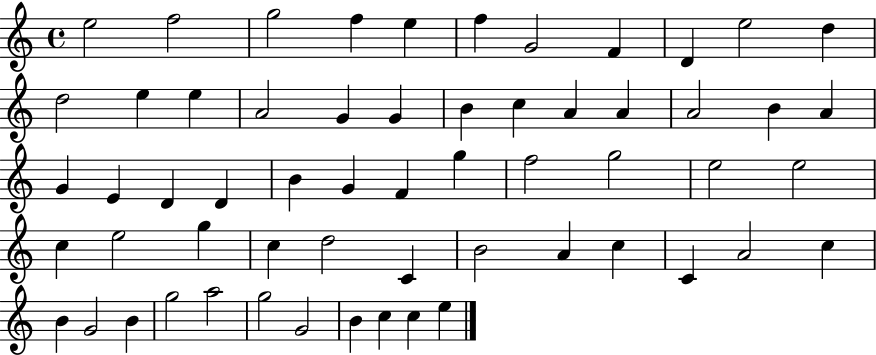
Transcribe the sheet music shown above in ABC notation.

X:1
T:
M:C
L:1/8
K:C
e4 f4 | g4 f2 e2 | f2 G4 F2 | D2 e4 d2 |
d4 e2 e2 | A4 G2 G2 | B2 c2 A2 A2 | A4 B2 A2 |
G2 E2 D2 D2 | B2 G2 F2 g2 | f4 g4 | e4 e4 |
c2 e4 g2 | c2 d4 C2 | B4 A2 c2 | C2 A4 c2 |
B2 G4 B2 | g4 a4 | g4 G4 | B2 c2 c2 e2 |]